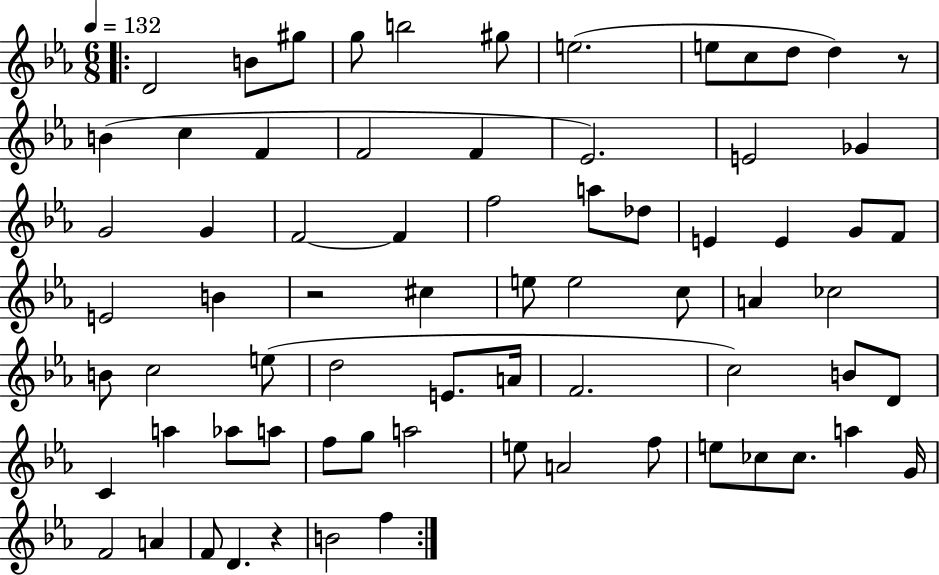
D4/h B4/e G#5/e G5/e B5/h G#5/e E5/h. E5/e C5/e D5/e D5/q R/e B4/q C5/q F4/q F4/h F4/q Eb4/h. E4/h Gb4/q G4/h G4/q F4/h F4/q F5/h A5/e Db5/e E4/q E4/q G4/e F4/e E4/h B4/q R/h C#5/q E5/e E5/h C5/e A4/q Cb5/h B4/e C5/h E5/e D5/h E4/e. A4/s F4/h. C5/h B4/e D4/e C4/q A5/q Ab5/e A5/e F5/e G5/e A5/h E5/e A4/h F5/e E5/e Cb5/e Cb5/e. A5/q G4/s F4/h A4/q F4/e D4/q. R/q B4/h F5/q